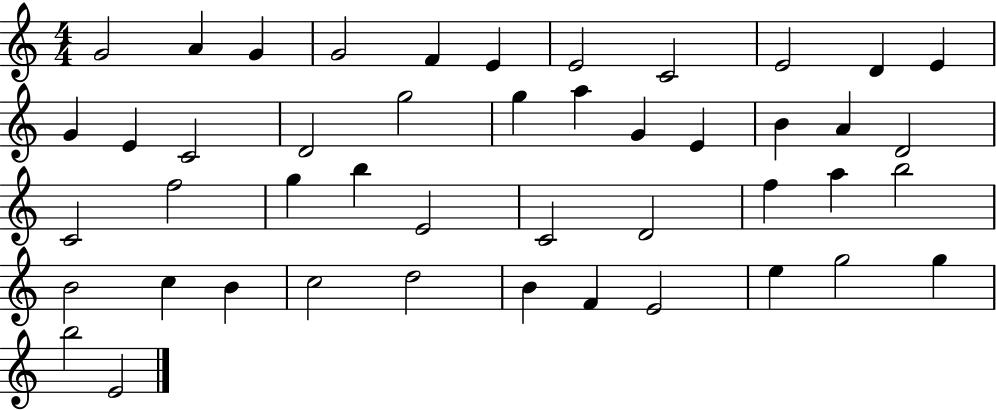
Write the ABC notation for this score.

X:1
T:
M:4/4
L:1/8
K:C
G4 A2 G2 | G4 F2 E2 | E4 C4 | E4 D2 E2 |
G2 E2 C4 | D4 g4 | g2 a2 G2 E2 | B2 A2 D4 |
C4 f4 | g2 b2 E4 | C4 D4 | f2 a2 b4 |
B4 c2 B2 | c4 d4 | B2 F2 E4 | e2 g4 g2 |
b4 E4 |]